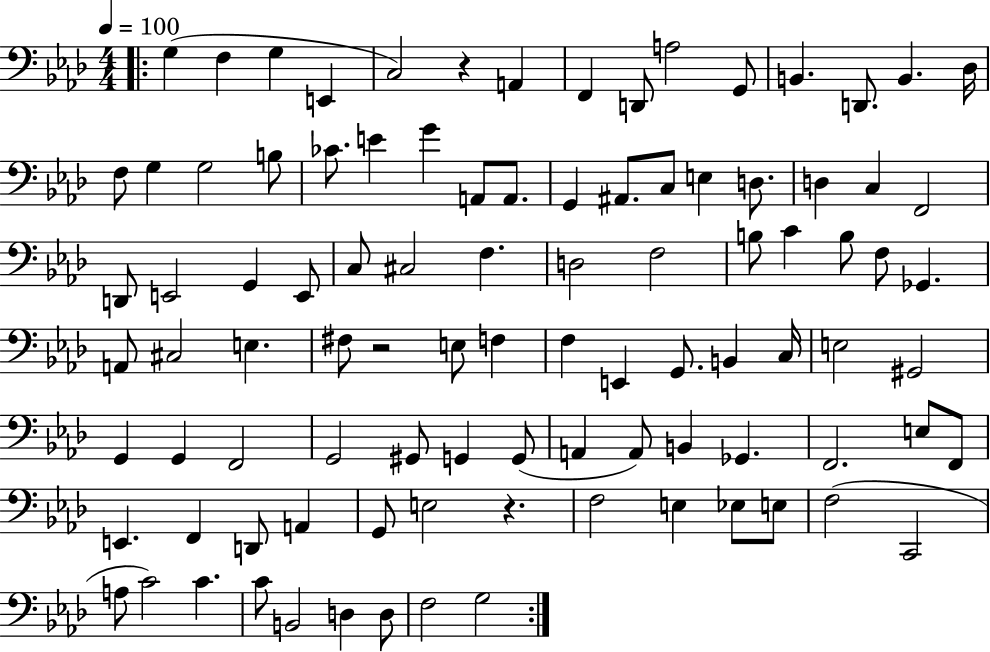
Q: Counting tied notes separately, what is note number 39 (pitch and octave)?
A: D3